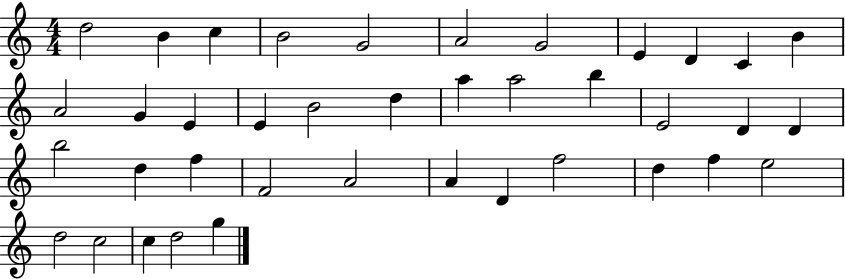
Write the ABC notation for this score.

X:1
T:
M:4/4
L:1/8
K:C
d4 B2 c2 | B4 G4 | A4 G4 | E2 D2 C2 B2 |
A4 G2 E2 | E2 B4 d2 | a2 a4 b2 | E4 D2 D2 |
b4 d2 f2 | F4 A4 | A2 D2 f4 | d2 f2 e4 |
d4 c4 | c2 d4 g2 |]